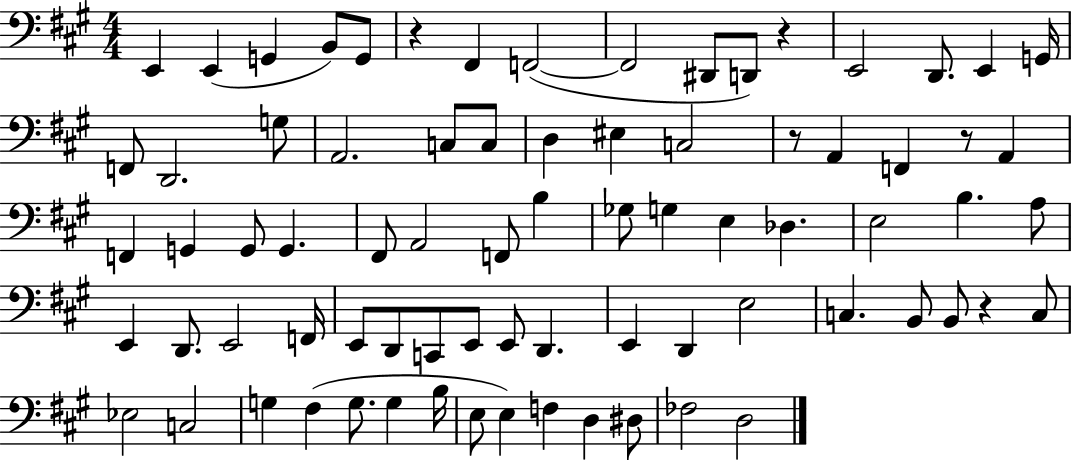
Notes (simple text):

E2/q E2/q G2/q B2/e G2/e R/q F#2/q F2/h F2/h D#2/e D2/e R/q E2/h D2/e. E2/q G2/s F2/e D2/h. G3/e A2/h. C3/e C3/e D3/q E#3/q C3/h R/e A2/q F2/q R/e A2/q F2/q G2/q G2/e G2/q. F#2/e A2/h F2/e B3/q Gb3/e G3/q E3/q Db3/q. E3/h B3/q. A3/e E2/q D2/e. E2/h F2/s E2/e D2/e C2/e E2/e E2/e D2/q. E2/q D2/q E3/h C3/q. B2/e B2/e R/q C3/e Eb3/h C3/h G3/q F#3/q G3/e. G3/q B3/s E3/e E3/q F3/q D3/q D#3/e Fb3/h D3/h